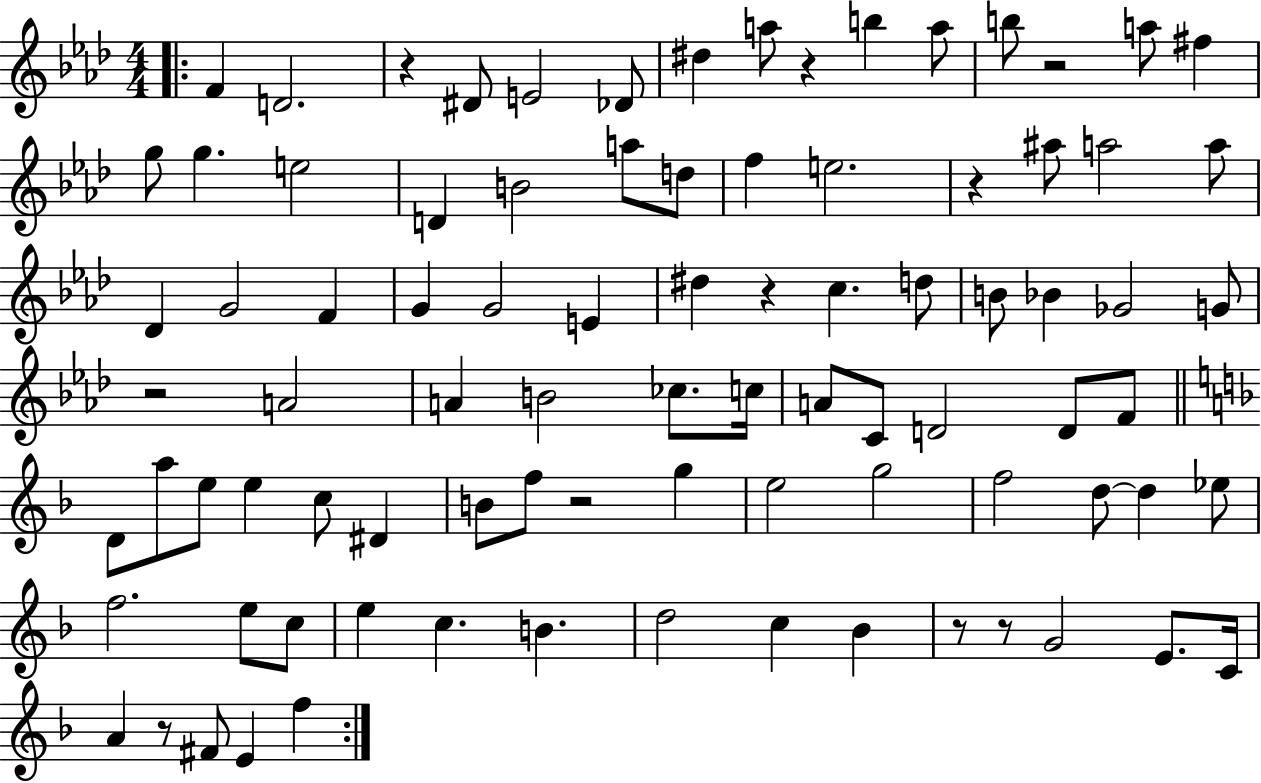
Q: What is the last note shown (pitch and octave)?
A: F5